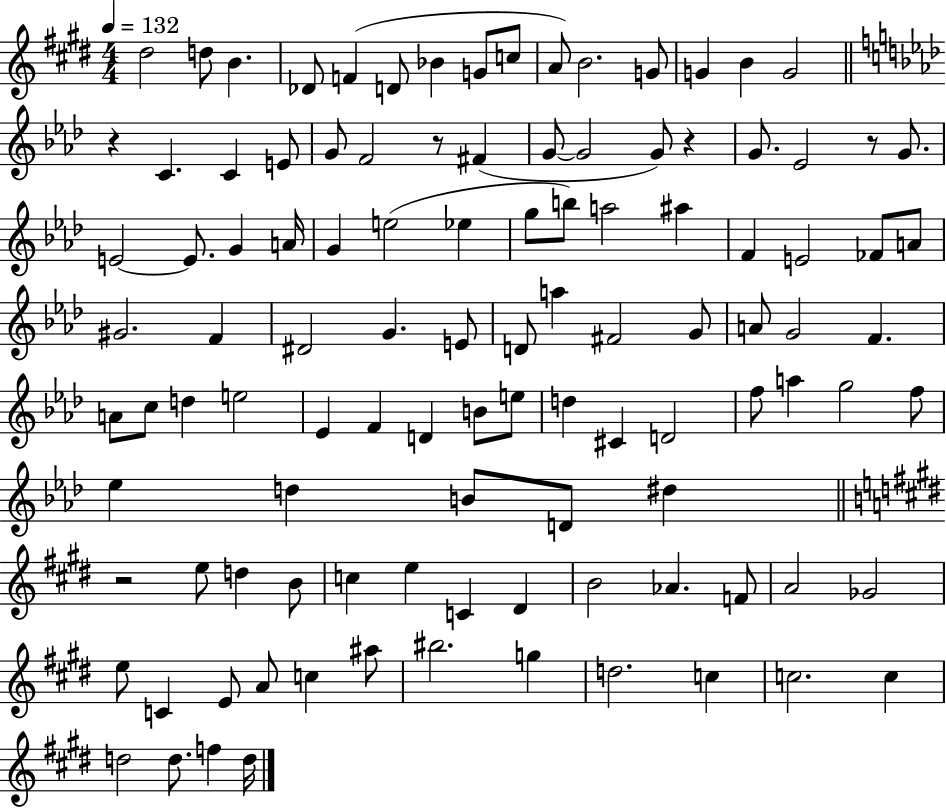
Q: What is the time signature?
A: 4/4